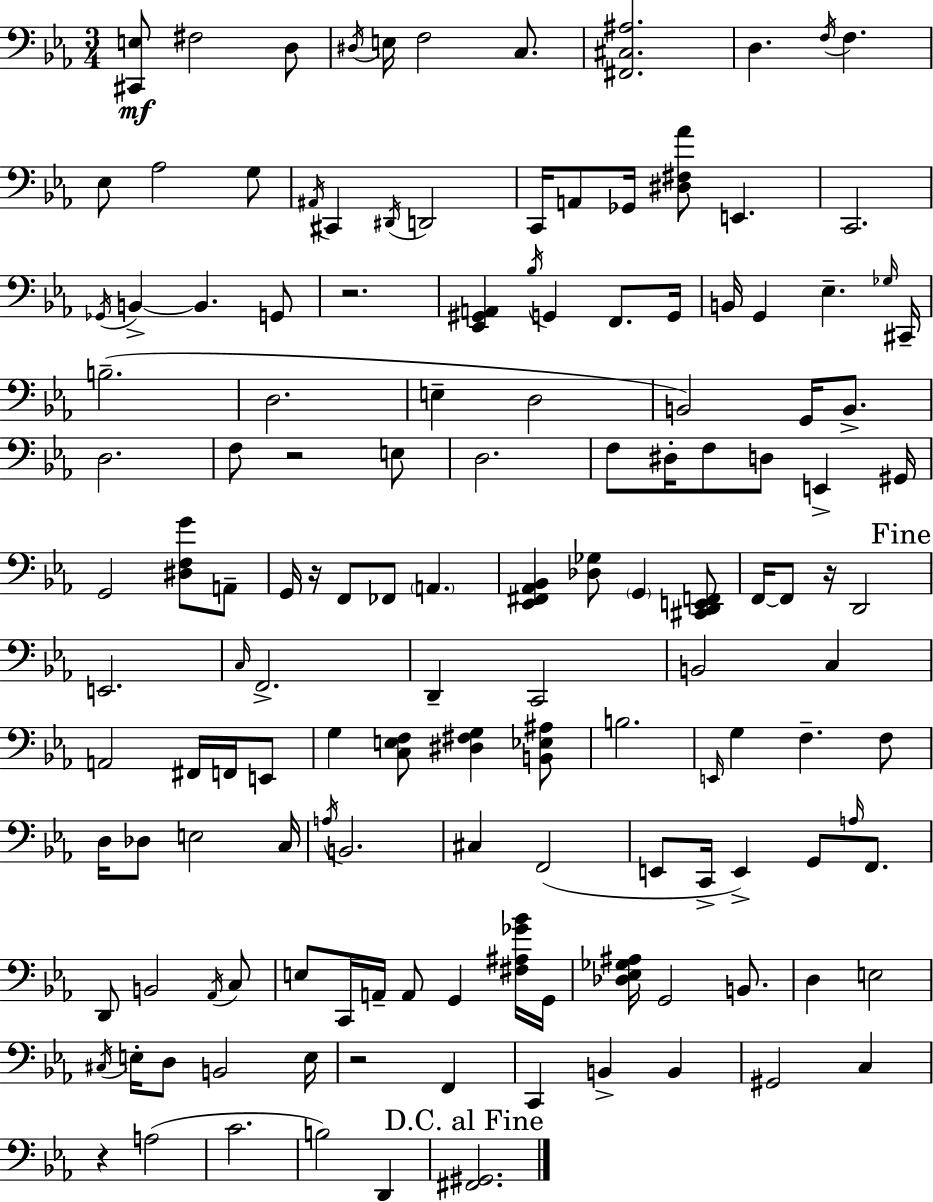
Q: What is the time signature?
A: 3/4